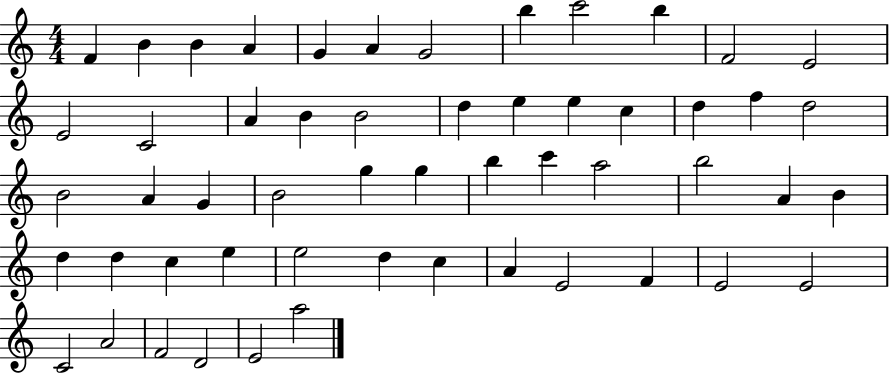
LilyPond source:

{
  \clef treble
  \numericTimeSignature
  \time 4/4
  \key c \major
  f'4 b'4 b'4 a'4 | g'4 a'4 g'2 | b''4 c'''2 b''4 | f'2 e'2 | \break e'2 c'2 | a'4 b'4 b'2 | d''4 e''4 e''4 c''4 | d''4 f''4 d''2 | \break b'2 a'4 g'4 | b'2 g''4 g''4 | b''4 c'''4 a''2 | b''2 a'4 b'4 | \break d''4 d''4 c''4 e''4 | e''2 d''4 c''4 | a'4 e'2 f'4 | e'2 e'2 | \break c'2 a'2 | f'2 d'2 | e'2 a''2 | \bar "|."
}